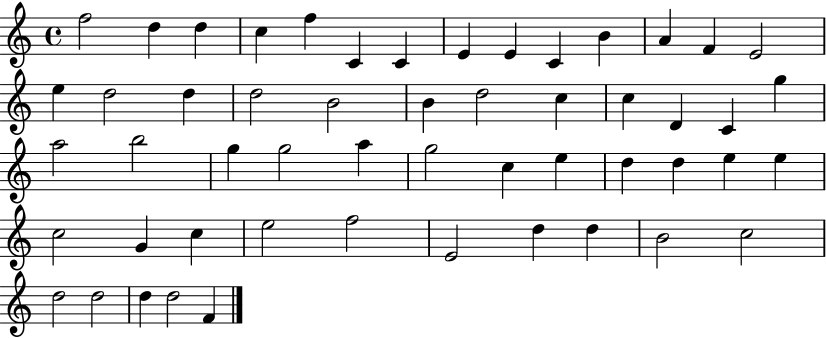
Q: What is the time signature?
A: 4/4